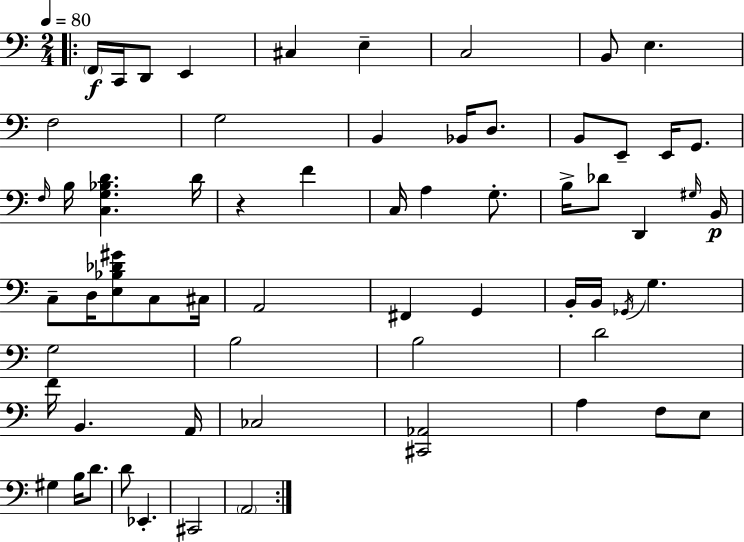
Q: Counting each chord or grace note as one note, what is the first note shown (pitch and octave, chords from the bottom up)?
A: F2